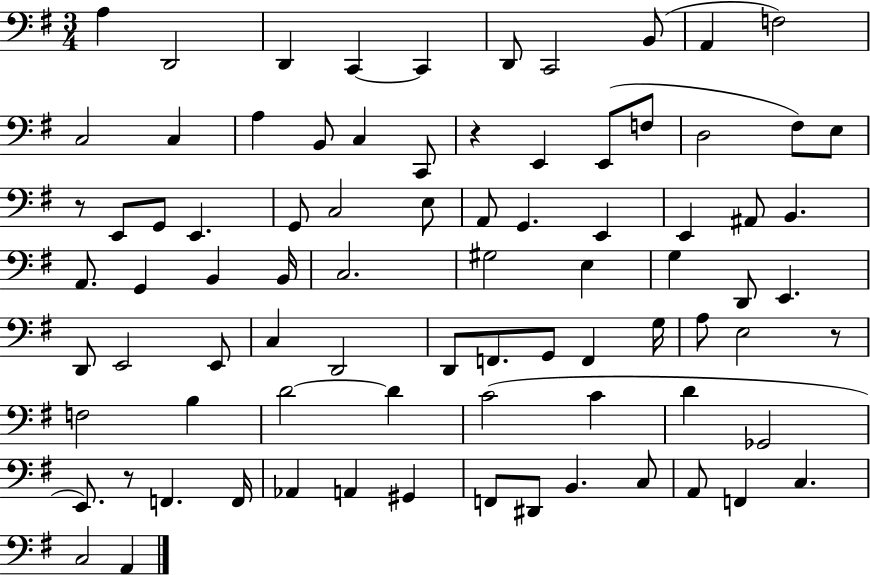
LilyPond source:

{
  \clef bass
  \numericTimeSignature
  \time 3/4
  \key g \major
  a4 d,2 | d,4 c,4~ c,4 | d,8 c,2 b,8( | a,4 f2) | \break c2 c4 | a4 b,8 c4 c,8 | r4 e,4 e,8( f8 | d2 fis8) e8 | \break r8 e,8 g,8 e,4. | g,8 c2 e8 | a,8 g,4. e,4 | e,4 ais,8 b,4. | \break a,8. g,4 b,4 b,16 | c2. | gis2 e4 | g4 d,8 e,4. | \break d,8 e,2 e,8 | c4 d,2 | d,8 f,8. g,8 f,4 g16 | a8 e2 r8 | \break f2 b4 | d'2~ d'4 | c'2( c'4 | d'4 ges,2 | \break e,8.) r8 f,4. f,16 | aes,4 a,4 gis,4 | f,8 dis,8 b,4. c8 | a,8 f,4 c4. | \break c2 a,4 | \bar "|."
}